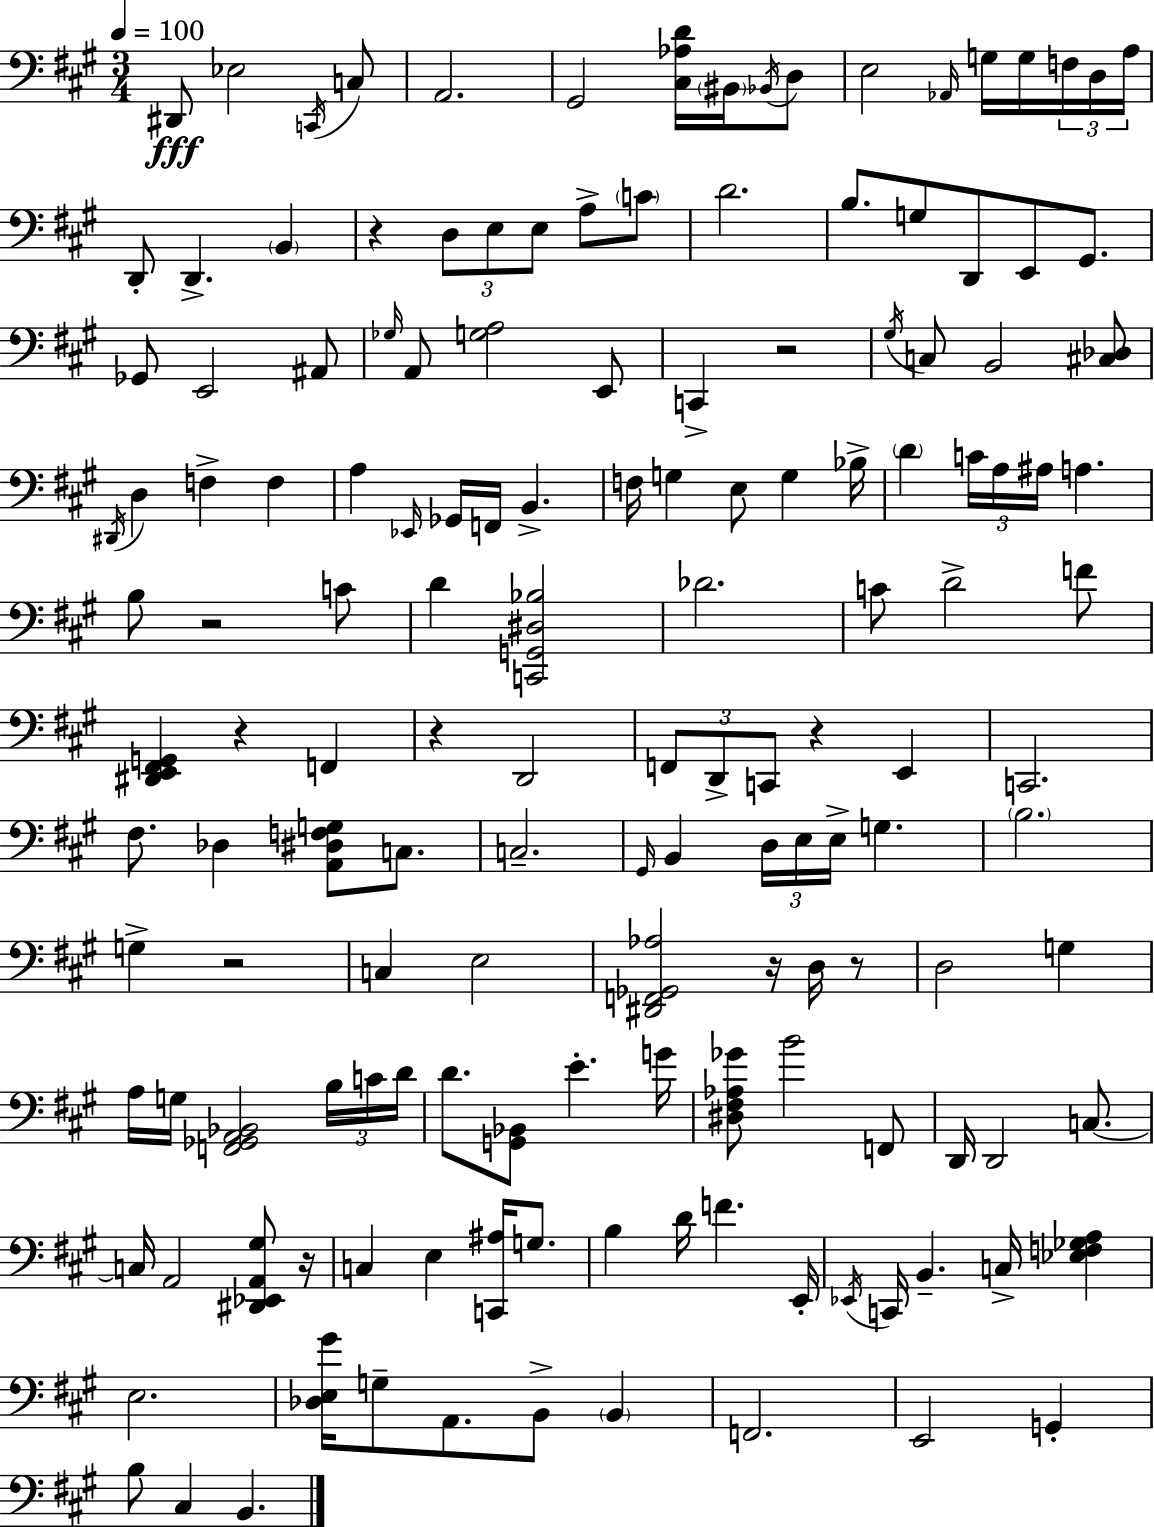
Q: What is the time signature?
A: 3/4